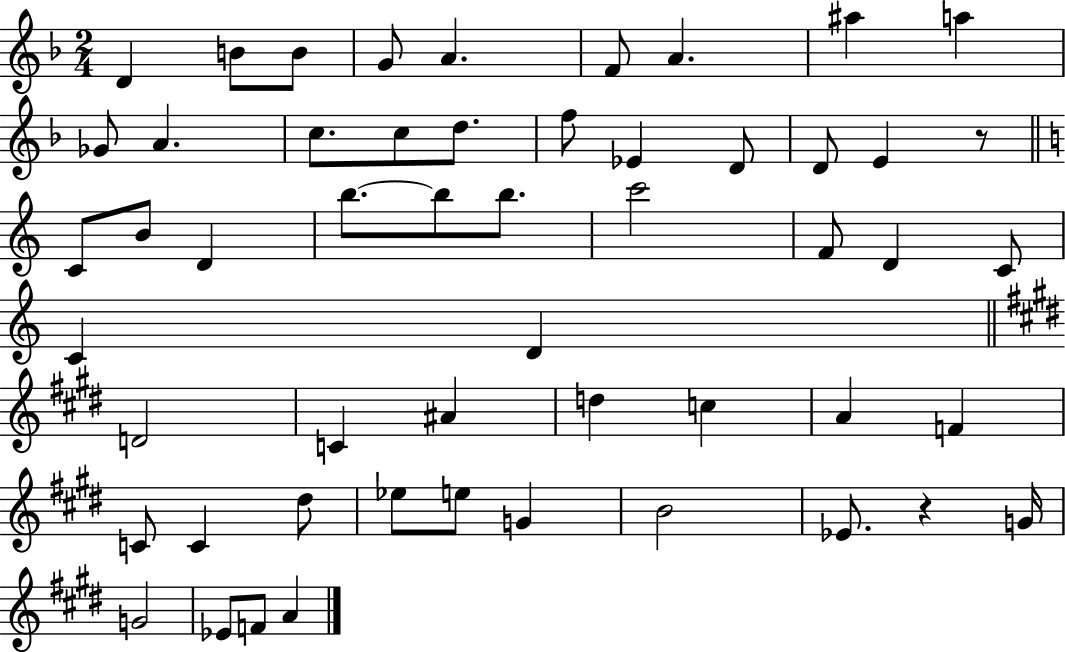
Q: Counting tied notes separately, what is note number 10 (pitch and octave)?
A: Gb4